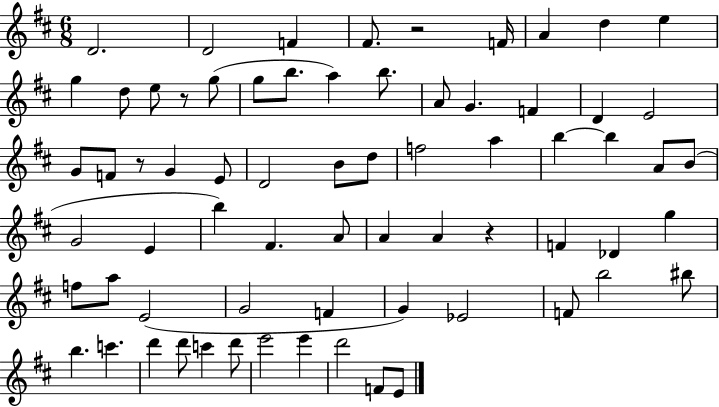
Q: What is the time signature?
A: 6/8